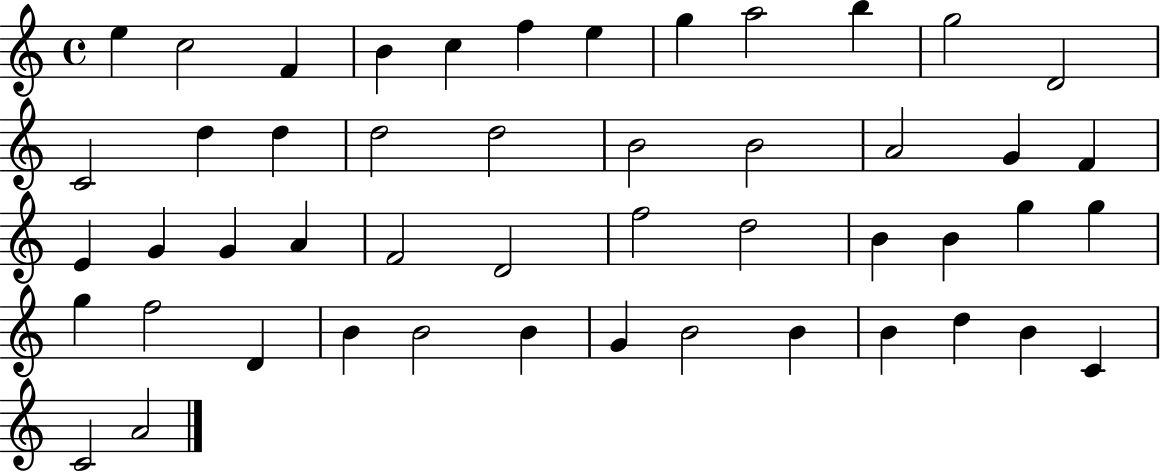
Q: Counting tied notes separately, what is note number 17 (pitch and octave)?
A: D5